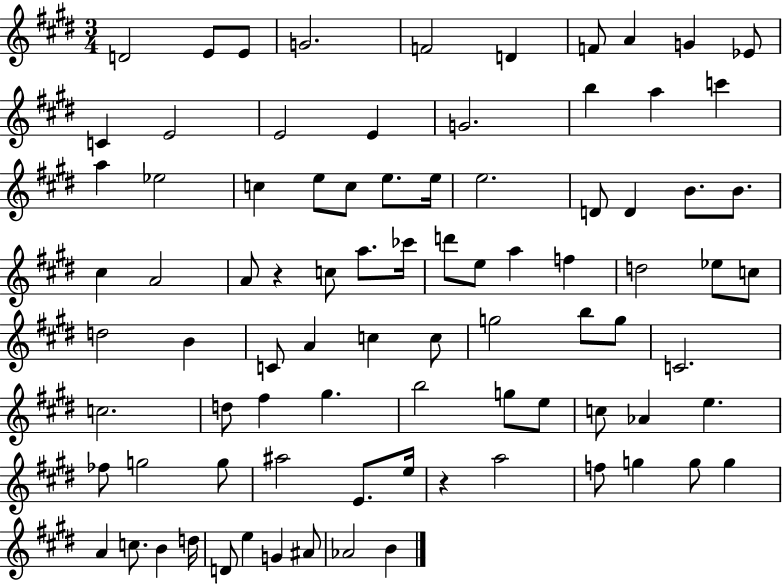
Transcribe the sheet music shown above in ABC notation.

X:1
T:
M:3/4
L:1/8
K:E
=D4 E E | =G6 | =F4 =D2 | =F A2 =G2 _E |
=C2 E4 | E4 E2 | =G6 | b2 a2 =c'2 |
a2 _e4 | =c2 e =c e3/2 e/2 | e6 | =D =D2 B3/2 B3/2 |
c2 A4 | A z2 =c a3/2 _c'/2 | =d' e a2 =f2 | =d4 _e =c |
=d4 B2 | =C A2 =c2 =c | =g4 b =g | =C6 |
=c6 | =d f2 g3 | b4 =g e | =c _A2 e3 |
_f =g4 =g | ^a4 E3/2 e/2 | z2 a4 | =f =g2 =g =g2 |
A2 =c3/2 B2 =d/2 | =D e2 =G2 ^A | _A4 B2 |]